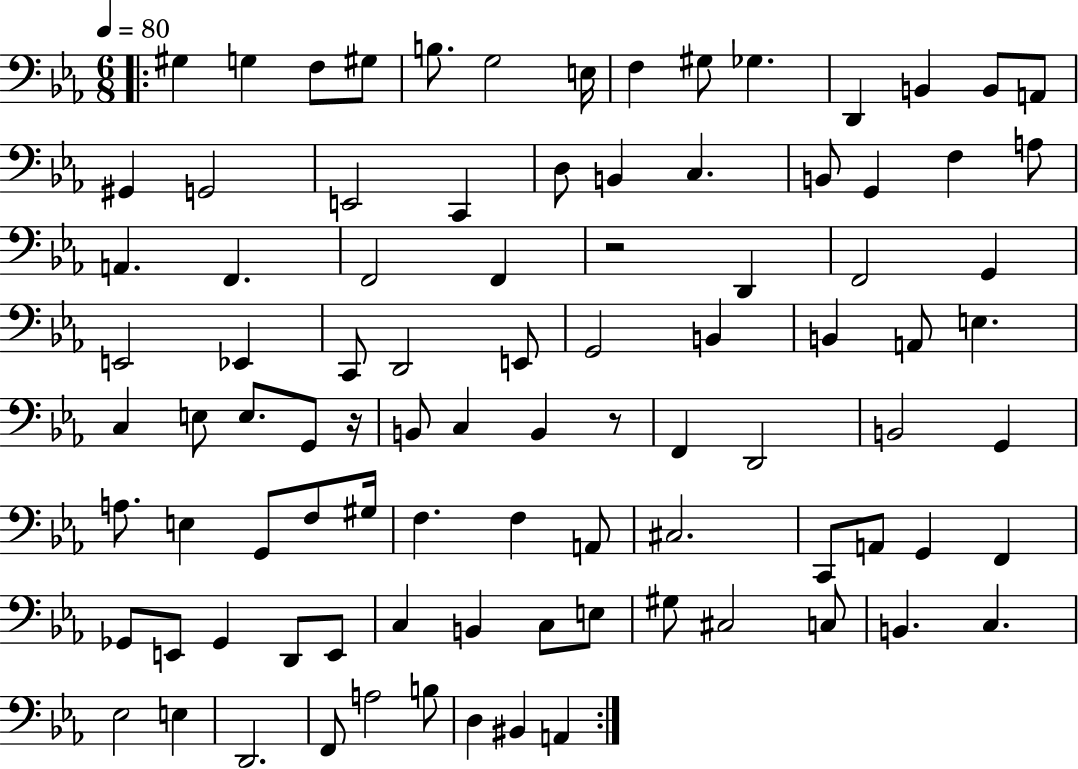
X:1
T:
M:6/8
L:1/8
Q:1/4=80
K:Eb clef=bass
|: ^G,2 =G,2 F, ^G, | =B,3/2 G,4 =E,/2 | F,2 ^G, _G,3 | D,,2 =B,,2 =B,, =A,, |
^G,,2 =G,,4 | =E,,4 C,,2 | D, =B,,2 C,3 | =B,, G,,2 F,2 =A, |
=A,,3 F,,3 | F,,4 F,,2 | z4 D,,2 | F,,4 G,,2 |
=E,,4 _E,,2 | C,, D,,4 =E,, | G,,4 =B,,2 | =B,,2 =A,, =E,3 |
C,2 =E, =E,3/2 G,, z/2 | =B,, C,2 =B,,2 z | F,,2 D,,4 | =B,,4 G,,2 |
=A,3/2 =E,2 G,, F, ^G,/2 | F,3 F,2 =A,, | ^C,6 | C,, =A,, G,,2 F,,2 |
_G,, =E,, _G,,2 D,, =E,, | C,2 =B,,2 C, =E, | ^G, ^C,4 =C, | =B,,3 C,3 |
E,4 =E,2 | D,,6 | F,, =A,4 =B, | D,2 ^B,,2 =A,,2 :|